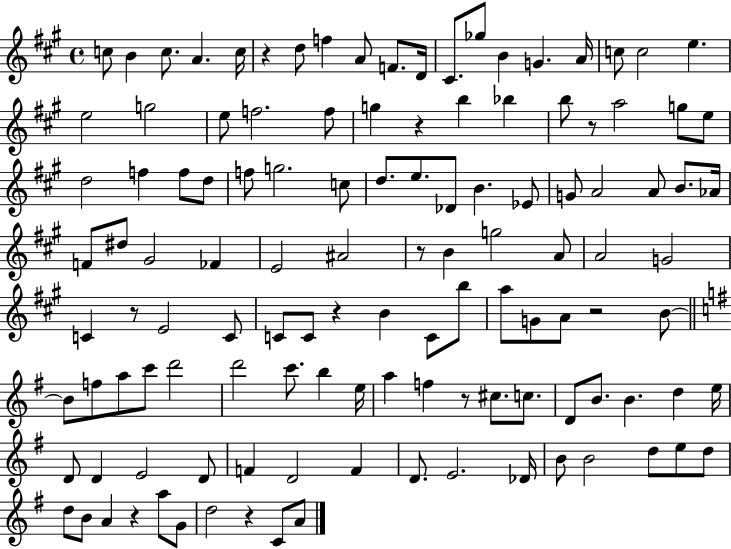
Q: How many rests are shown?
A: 10